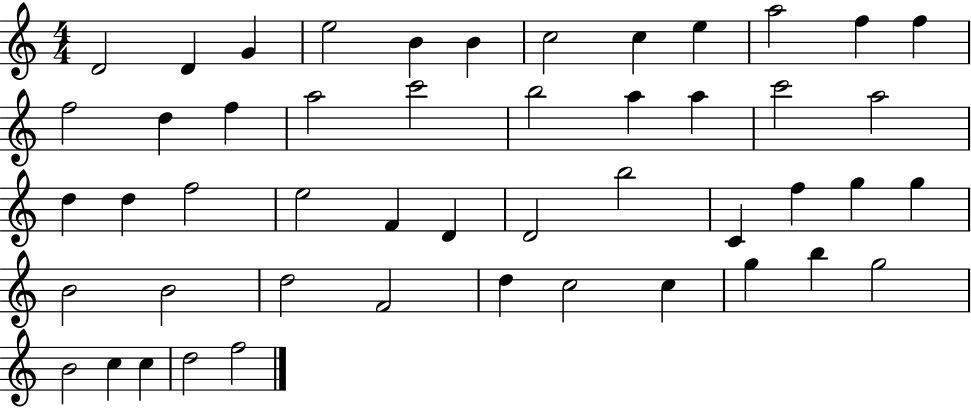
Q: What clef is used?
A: treble